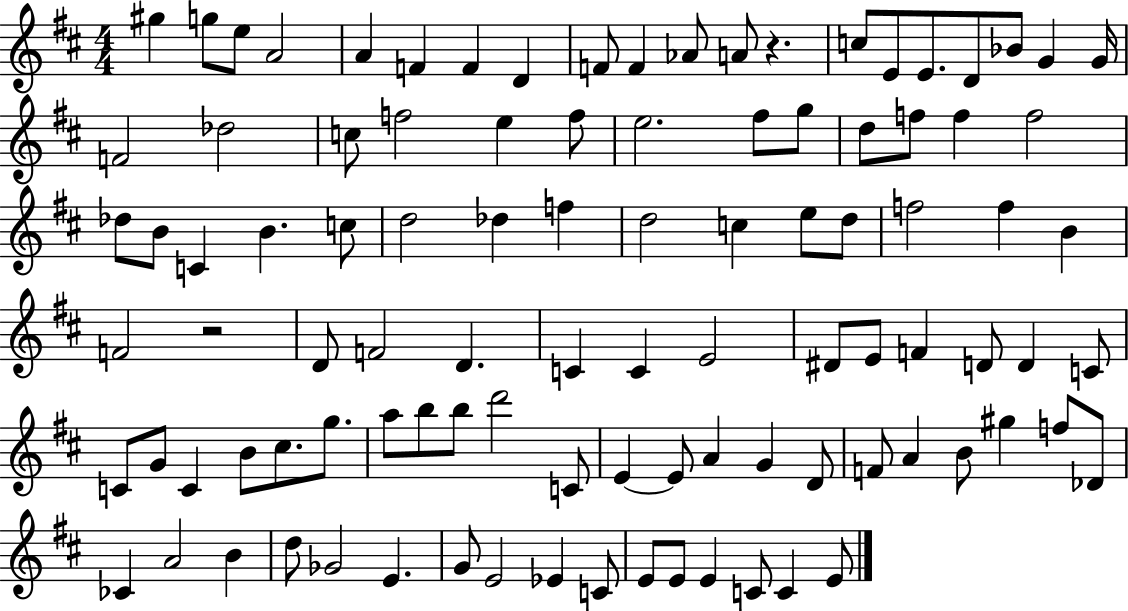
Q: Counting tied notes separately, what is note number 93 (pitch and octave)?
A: E4